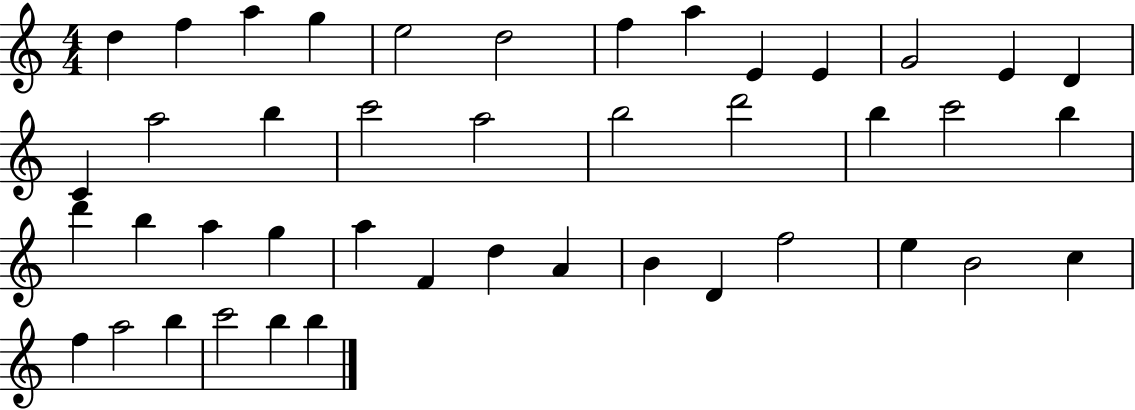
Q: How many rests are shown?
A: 0